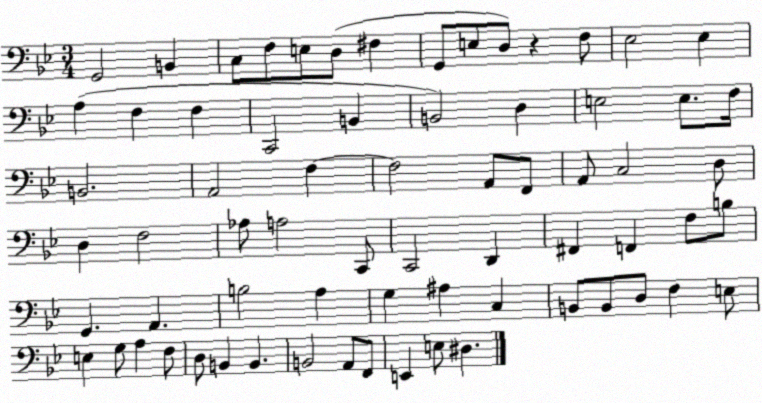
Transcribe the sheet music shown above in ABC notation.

X:1
T:
M:3/4
L:1/8
K:Bb clef=bass
G,,4 =B,,2 | C, F, =E, (D, ^F,2 | G,, =E, D,) z2 F, | E,4 E,2 |
(A,2 F,2 F,2 | C,,4 =B,,2 | =B,,4) D,2 | =E,4 =E,3/2 F,/2 |
=B,,6 | A,,4 F,2- | F,4 A,, F,, | A,, C,4 D, |
D,2 F,4 | _A, =A,4 C,, | C,,4 D,,2 | ^F,,2 =F,,2 =F, =B, |
G,,3 A,,3 | =B,4 A,2 | G,2 ^A,2 C,2 | =B,, =B,, D, F,2 =E, |
=E,2 G, A,2 F, | D, =B,,2 =B,,3 | =B,,4 A,, F,, | =E,,2 =E, ^D,3 |]